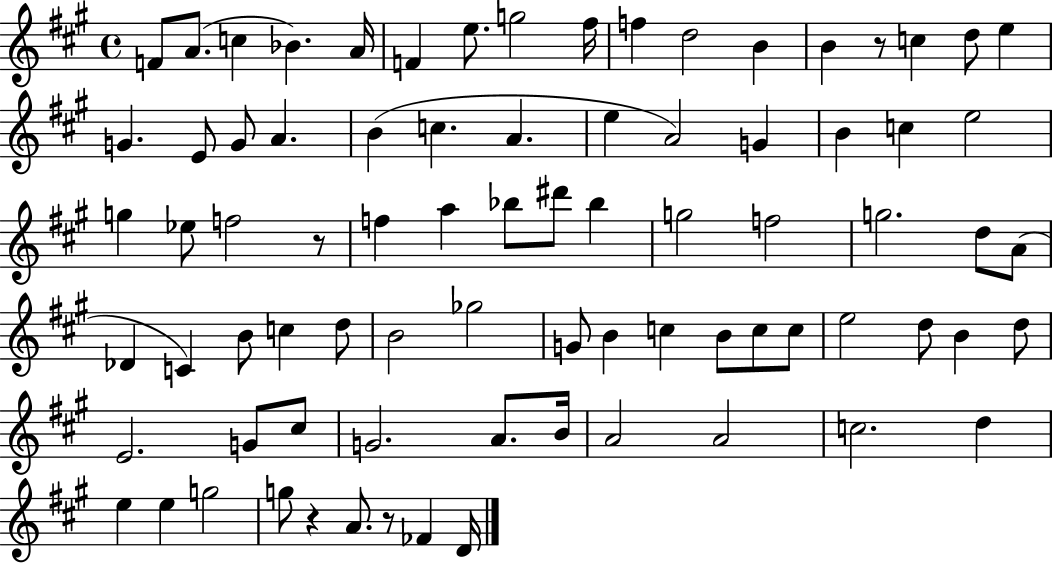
{
  \clef treble
  \time 4/4
  \defaultTimeSignature
  \key a \major
  f'8 a'8.( c''4 bes'4.) a'16 | f'4 e''8. g''2 fis''16 | f''4 d''2 b'4 | b'4 r8 c''4 d''8 e''4 | \break g'4. e'8 g'8 a'4. | b'4( c''4. a'4. | e''4 a'2) g'4 | b'4 c''4 e''2 | \break g''4 ees''8 f''2 r8 | f''4 a''4 bes''8 dis'''8 bes''4 | g''2 f''2 | g''2. d''8 a'8( | \break des'4 c'4) b'8 c''4 d''8 | b'2 ges''2 | g'8 b'4 c''4 b'8 c''8 c''8 | e''2 d''8 b'4 d''8 | \break e'2. g'8 cis''8 | g'2. a'8. b'16 | a'2 a'2 | c''2. d''4 | \break e''4 e''4 g''2 | g''8 r4 a'8. r8 fes'4 d'16 | \bar "|."
}